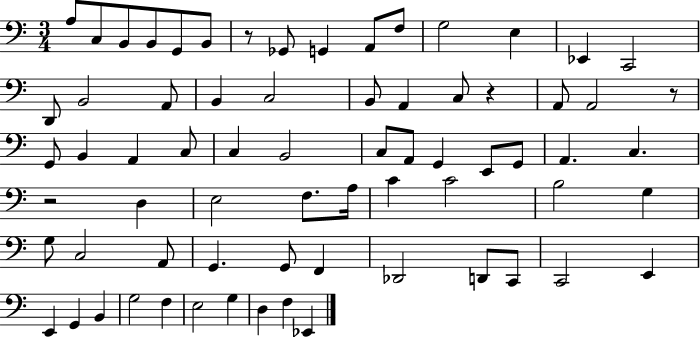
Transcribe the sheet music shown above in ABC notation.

X:1
T:
M:3/4
L:1/8
K:C clef=bass
A, C, B,, B,, G,, B,, | z _G,, =G,,2 A,, F, | G,4 E,2 | _E,,2 C,,4 |
D,, B,,4 A,, | B,,2 C,4 | B,, A,,2 C, z2 | A,, A,,4 z |
G,, B,,2 A,,2 C, | C,2 B,,4 | C, A,, G,,2 E,, G,, | A,,3 C,3 |
z4 D,2 | E,4 F,3/2 A,/2 | C2 C4 | B,4 G,2 |
G, C,4 A,, | G,,3 G,, F,,2 | _D,,4 =D,, C,, | C,,4 E,,2 |
E,,2 G,,2 B,,2 | G,4 F,2 | E,4 G,2 | D,2 F,2 _E,,2 |]